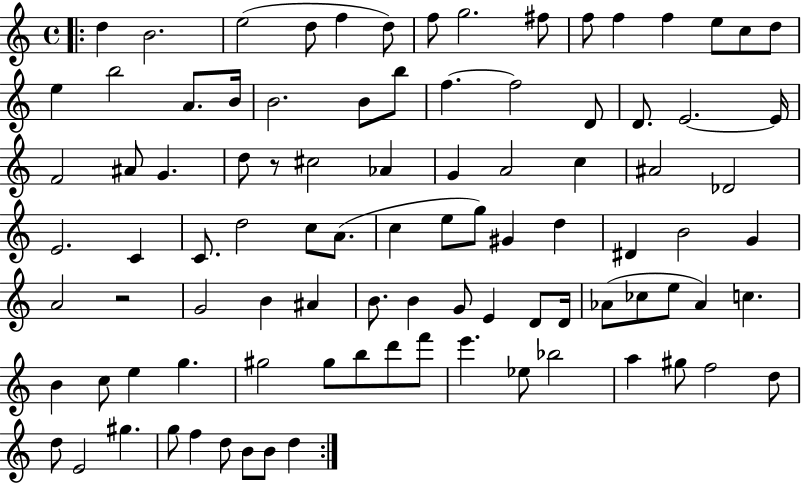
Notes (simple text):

D5/q B4/h. E5/h D5/e F5/q D5/e F5/e G5/h. F#5/e F5/e F5/q F5/q E5/e C5/e D5/e E5/q B5/h A4/e. B4/s B4/h. B4/e B5/e F5/q. F5/h D4/e D4/e. E4/h. E4/s F4/h A#4/e G4/q. D5/e R/e C#5/h Ab4/q G4/q A4/h C5/q A#4/h Db4/h E4/h. C4/q C4/e. D5/h C5/e A4/e. C5/q E5/e G5/e G#4/q D5/q D#4/q B4/h G4/q A4/h R/h G4/h B4/q A#4/q B4/e. B4/q G4/e E4/q D4/e D4/s Ab4/e Cb5/e E5/e Ab4/q C5/q. B4/q C5/e E5/q G5/q. G#5/h G#5/e B5/e D6/e F6/e E6/q. Eb5/e Bb5/h A5/q G#5/e F5/h D5/e D5/e E4/h G#5/q. G5/e F5/q D5/e B4/e B4/e D5/q